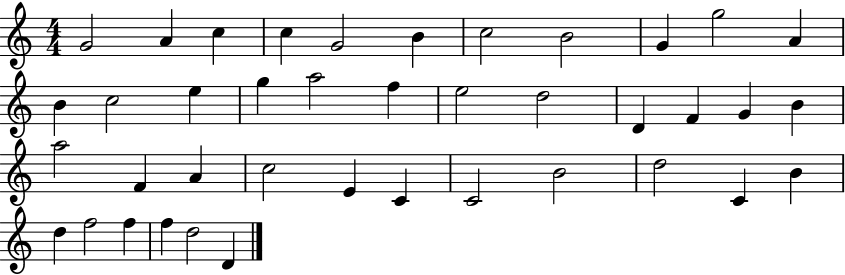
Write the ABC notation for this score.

X:1
T:
M:4/4
L:1/8
K:C
G4 A2 c2 | c2 G4 B2 | c4 B4 | G2 g4 A2 |
B2 c4 e2 | g2 a4 f2 | e4 d4 | D2 F2 G2 B2 |
a4 F2 A2 | c4 E2 C2 | C4 B4 | d4 C2 B2 |
d2 f4 f2 | f2 d4 D2 |]